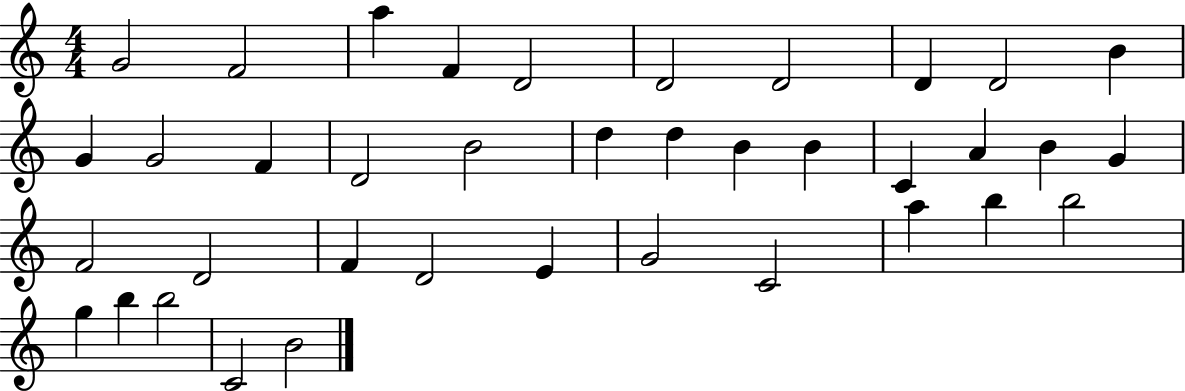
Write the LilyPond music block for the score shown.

{
  \clef treble
  \numericTimeSignature
  \time 4/4
  \key c \major
  g'2 f'2 | a''4 f'4 d'2 | d'2 d'2 | d'4 d'2 b'4 | \break g'4 g'2 f'4 | d'2 b'2 | d''4 d''4 b'4 b'4 | c'4 a'4 b'4 g'4 | \break f'2 d'2 | f'4 d'2 e'4 | g'2 c'2 | a''4 b''4 b''2 | \break g''4 b''4 b''2 | c'2 b'2 | \bar "|."
}